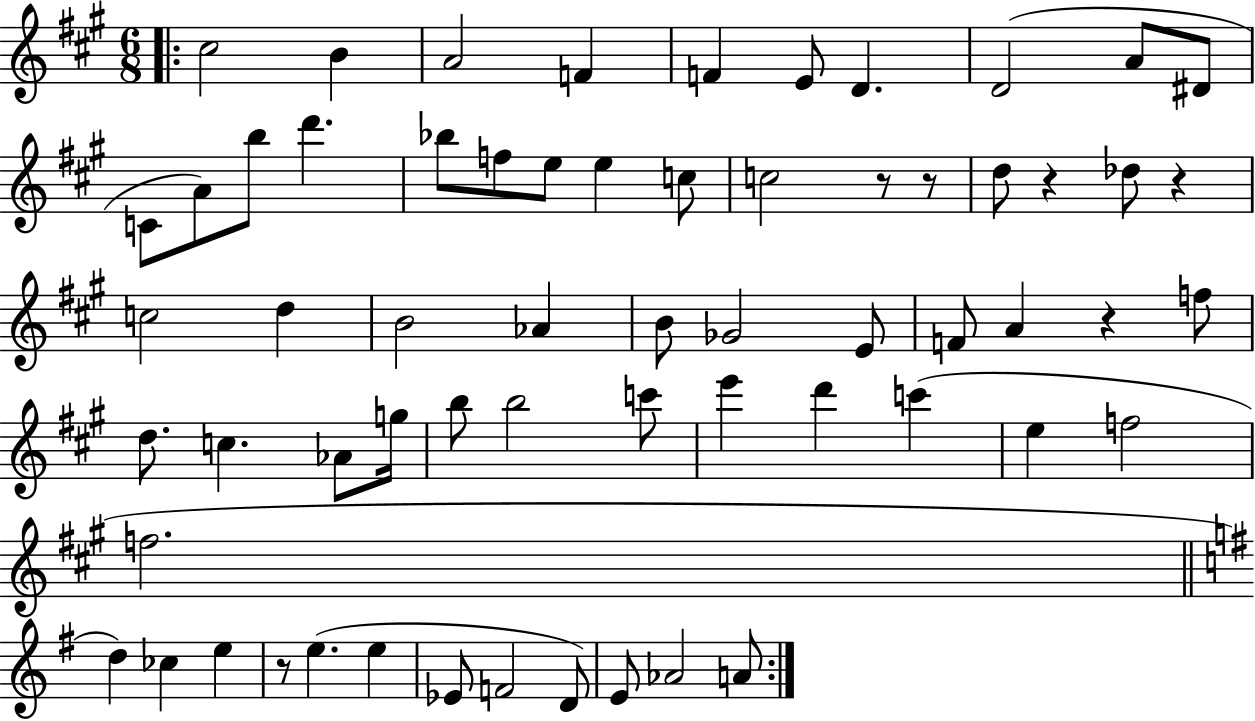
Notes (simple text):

C#5/h B4/q A4/h F4/q F4/q E4/e D4/q. D4/h A4/e D#4/e C4/e A4/e B5/e D6/q. Bb5/e F5/e E5/e E5/q C5/e C5/h R/e R/e D5/e R/q Db5/e R/q C5/h D5/q B4/h Ab4/q B4/e Gb4/h E4/e F4/e A4/q R/q F5/e D5/e. C5/q. Ab4/e G5/s B5/e B5/h C6/e E6/q D6/q C6/q E5/q F5/h F5/h. D5/q Cb5/q E5/q R/e E5/q. E5/q Eb4/e F4/h D4/e E4/e Ab4/h A4/e